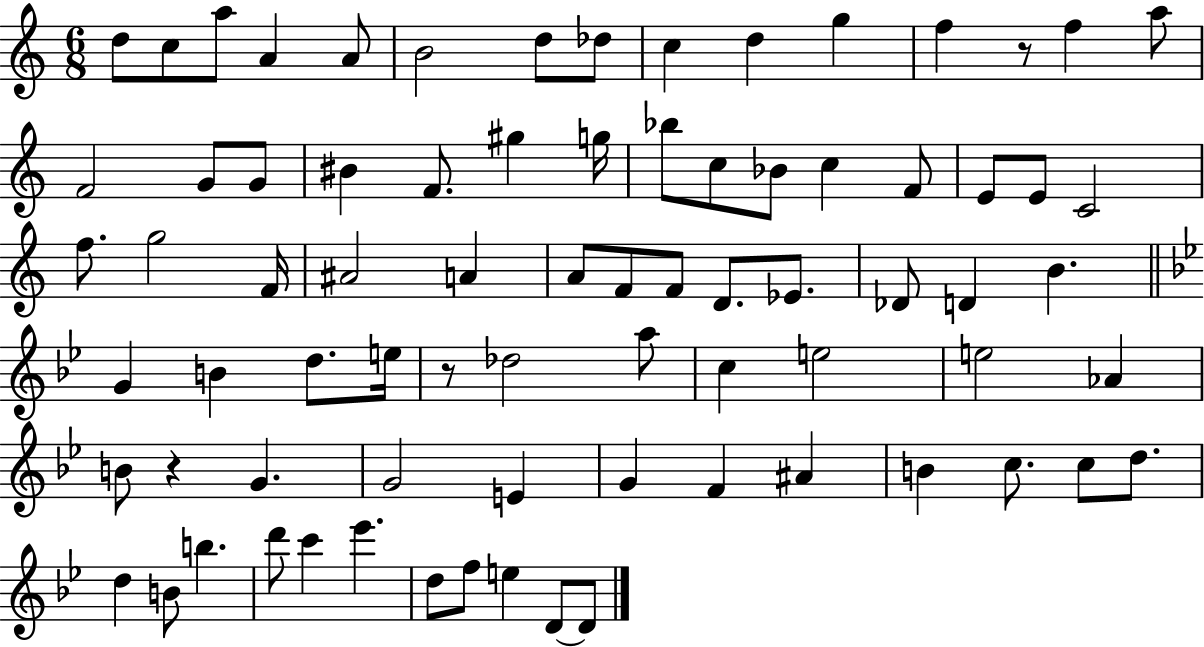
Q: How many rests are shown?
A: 3